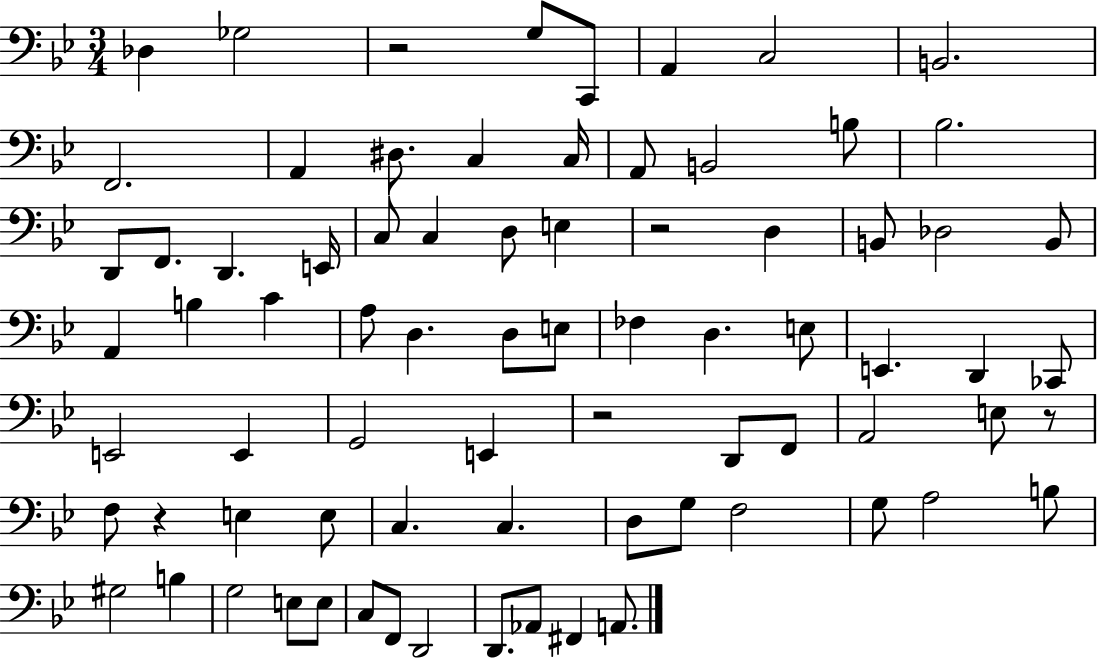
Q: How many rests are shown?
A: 5